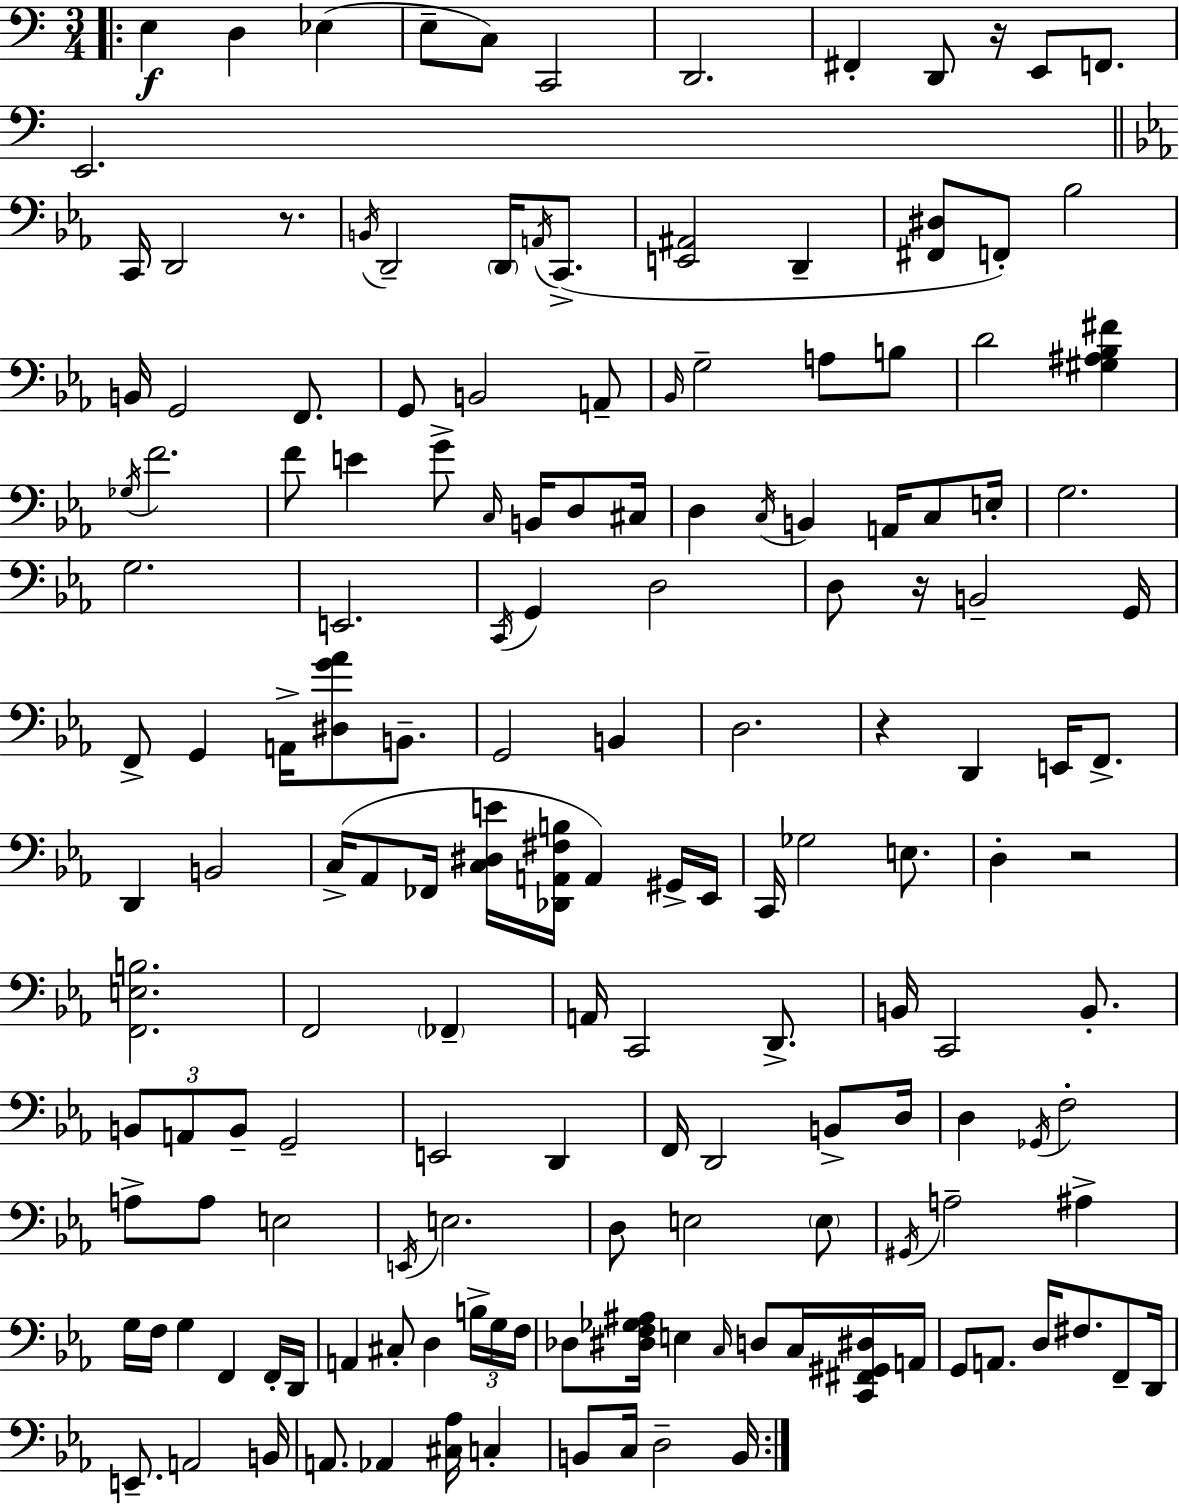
E3/q D3/q Eb3/q E3/e C3/e C2/h D2/h. F#2/q D2/e R/s E2/e F2/e. E2/h. C2/s D2/h R/e. {B2/s} D2/h D2/s {A2/s} C2/e. [E2,A#2]/h D2/q [F#2,D#3]/e F2/e Bb3/h B2/s G2/h F2/e. G2/e B2/h A2/e {Bb2/s} G3/h A3/e B3/e D4/h [G#3,A#3,Bb3,F#4]/q {Gb3/s} F4/h. F4/e E4/q G4/e {C3/s} B2/s D3/e C#3/s D3/q {C3/s} B2/q A2/s C3/e E3/s G3/h. G3/h. E2/h. {C2/s} G2/q D3/h D3/e R/s B2/h G2/s F2/e G2/q A2/s [D#3,G4,Ab4]/e B2/e. G2/h B2/q D3/h. R/q D2/q E2/s F2/e. D2/q B2/h C3/s Ab2/e Fb2/s [C3,D#3,E4]/s [Db2,A2,F#3,B3]/s A2/q G#2/s Eb2/s C2/s Gb3/h E3/e. D3/q R/h [F2,E3,B3]/h. F2/h Fb2/q A2/s C2/h D2/e. B2/s C2/h B2/e. 3(B2/e A2/e B2/e) G2/h E2/h D2/q F2/s D2/h B2/e D3/s D3/q {Gb2/s} F3/h A3/e A3/e E3/h {E2/s} E3/h. D3/e E3/h E3/e {G#2/s} A3/h A#3/q G3/s F3/s G3/q F2/q F2/s D2/s A2/q C#3/e D3/q 3(B3/s G3/s F3/s) Db3/e [D#3,F3,Gb3,A#3]/s E3/q {C3/s} D3/e C3/s [C2,F#2,G#2,D#3]/s A2/s G2/e A2/e. D3/s F#3/e. F2/e D2/s E2/e. A2/h B2/s A2/e. Ab2/q [C#3,Ab3]/s C3/q B2/e C3/s D3/h B2/s